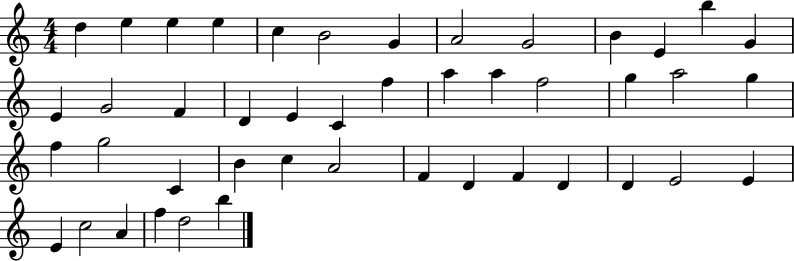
{
  \clef treble
  \numericTimeSignature
  \time 4/4
  \key c \major
  d''4 e''4 e''4 e''4 | c''4 b'2 g'4 | a'2 g'2 | b'4 e'4 b''4 g'4 | \break e'4 g'2 f'4 | d'4 e'4 c'4 f''4 | a''4 a''4 f''2 | g''4 a''2 g''4 | \break f''4 g''2 c'4 | b'4 c''4 a'2 | f'4 d'4 f'4 d'4 | d'4 e'2 e'4 | \break e'4 c''2 a'4 | f''4 d''2 b''4 | \bar "|."
}